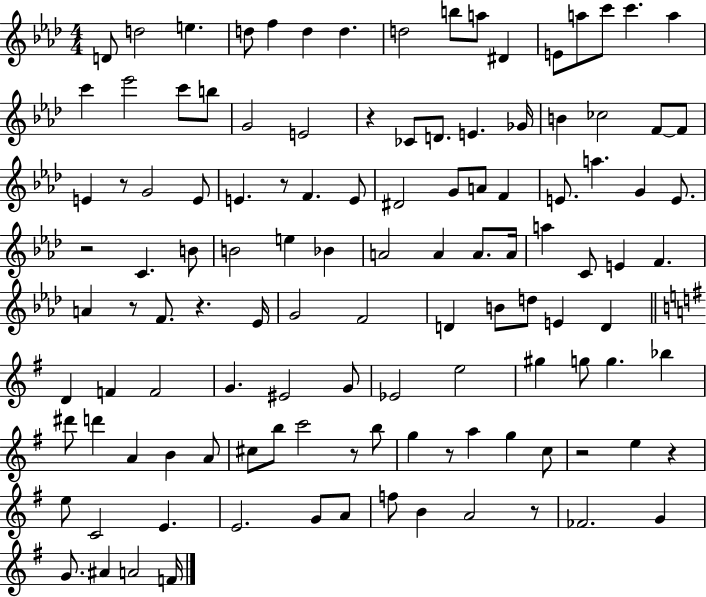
D4/e D5/h E5/q. D5/e F5/q D5/q D5/q. D5/h B5/e A5/e D#4/q E4/e A5/e C6/e C6/q. A5/q C6/q Eb6/h C6/e B5/e G4/h E4/h R/q Cb4/e D4/e. E4/q. Gb4/s B4/q Cb5/h F4/e F4/e E4/q R/e G4/h E4/e E4/q. R/e F4/q. E4/e D#4/h G4/e A4/e F4/q E4/e. A5/q. G4/q E4/e. R/h C4/q. B4/e B4/h E5/q Bb4/q A4/h A4/q A4/e. A4/s A5/q C4/e E4/q F4/q. A4/q R/e F4/e. R/q. Eb4/s G4/h F4/h D4/q B4/e D5/e E4/q D4/q D4/q F4/q F4/h G4/q. E#4/h G4/e Eb4/h E5/h G#5/q G5/e G5/q. Bb5/q D#6/e D6/q A4/q B4/q A4/e C#5/e B5/e C6/h R/e B5/e G5/q R/e A5/q G5/q C5/e R/h E5/q R/q E5/e C4/h E4/q. E4/h. G4/e A4/e F5/e B4/q A4/h R/e Fb4/h. G4/q G4/e. A#4/q A4/h F4/s